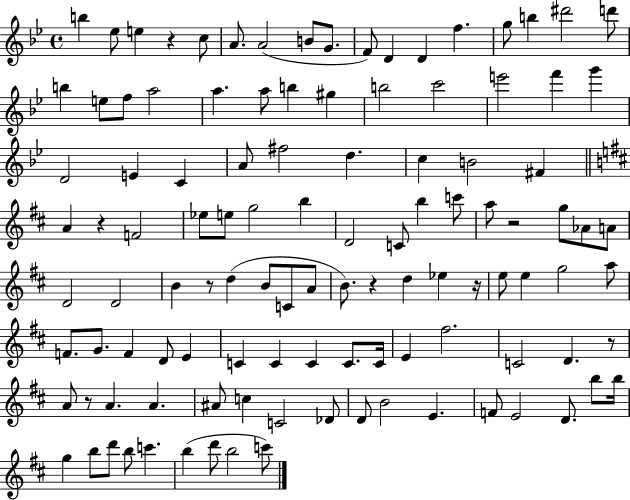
B5/q Eb5/e E5/q R/q C5/e A4/e. A4/h B4/e G4/e. F4/e D4/q D4/q F5/q. G5/e B5/q D#6/h D6/e B5/q E5/e F5/e A5/h A5/q. A5/e B5/q G#5/q B5/h C6/h E6/h F6/q G6/q D4/h E4/q C4/q A4/e F#5/h D5/q. C5/q B4/h F#4/q A4/q R/q F4/h Eb5/e E5/e G5/h B5/q D4/h C4/e B5/q C6/e A5/e R/h G5/e Ab4/e A4/e D4/h D4/h B4/q R/e D5/q B4/e C4/e A4/e B4/e. R/q D5/q Eb5/q R/s E5/e E5/q G5/h A5/e F4/e. G4/e. F4/q D4/e E4/q C4/q C4/q C4/q C4/e. C4/s E4/q F#5/h. C4/h D4/q. R/e A4/e R/e A4/q. A4/q. A#4/e C5/q C4/h Db4/e D4/e B4/h E4/q. F4/e E4/h D4/e. B5/e B5/s G5/q B5/e D6/e B5/e C6/q. B5/q D6/e B5/h C6/e